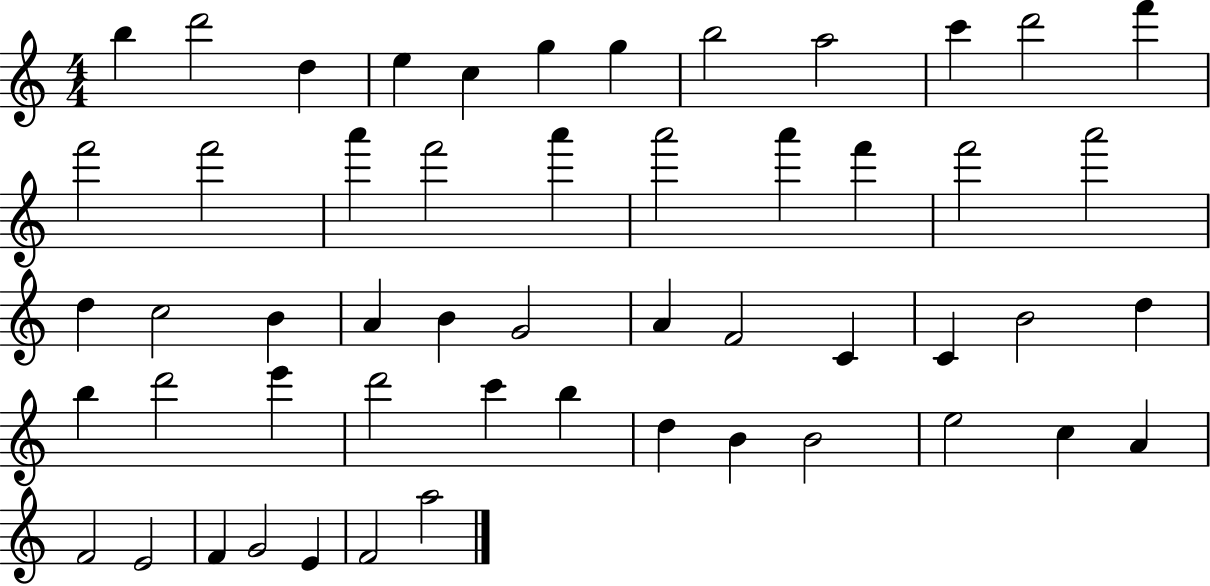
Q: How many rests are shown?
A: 0